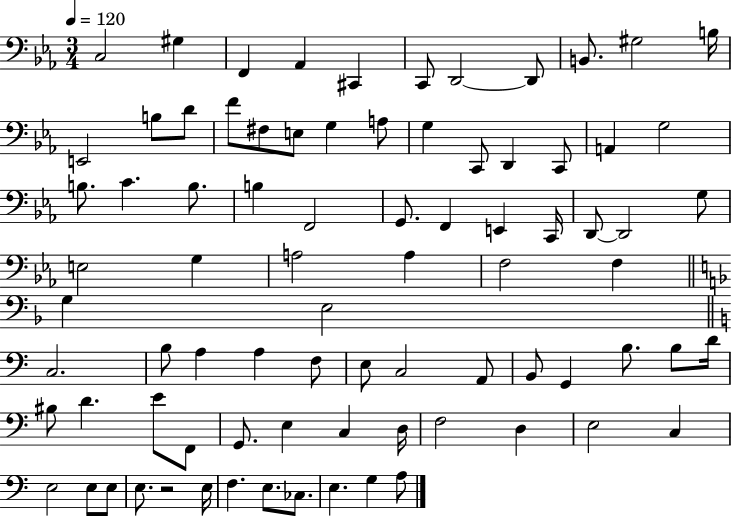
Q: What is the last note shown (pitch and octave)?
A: A3